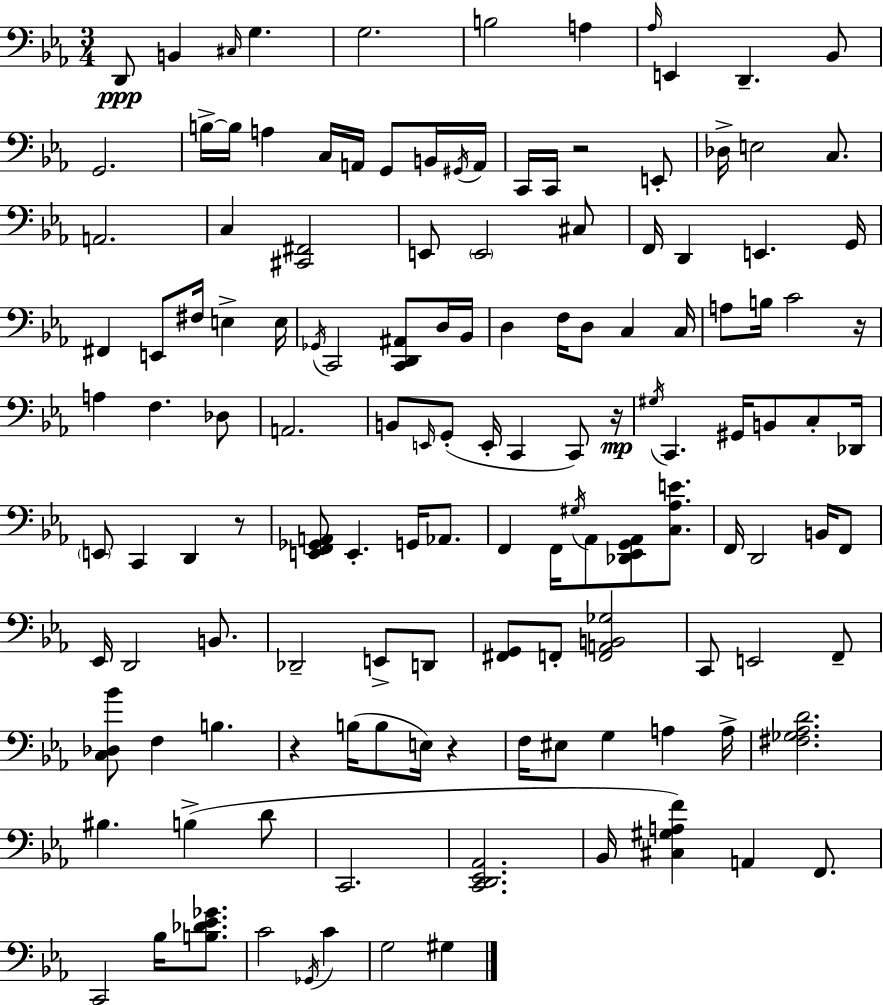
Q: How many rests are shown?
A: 6